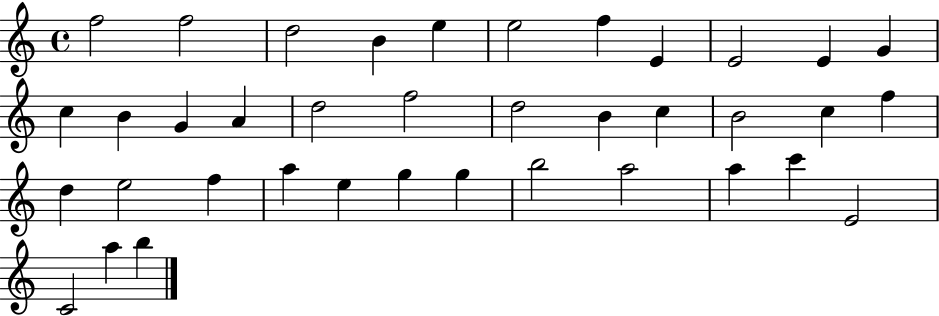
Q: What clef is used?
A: treble